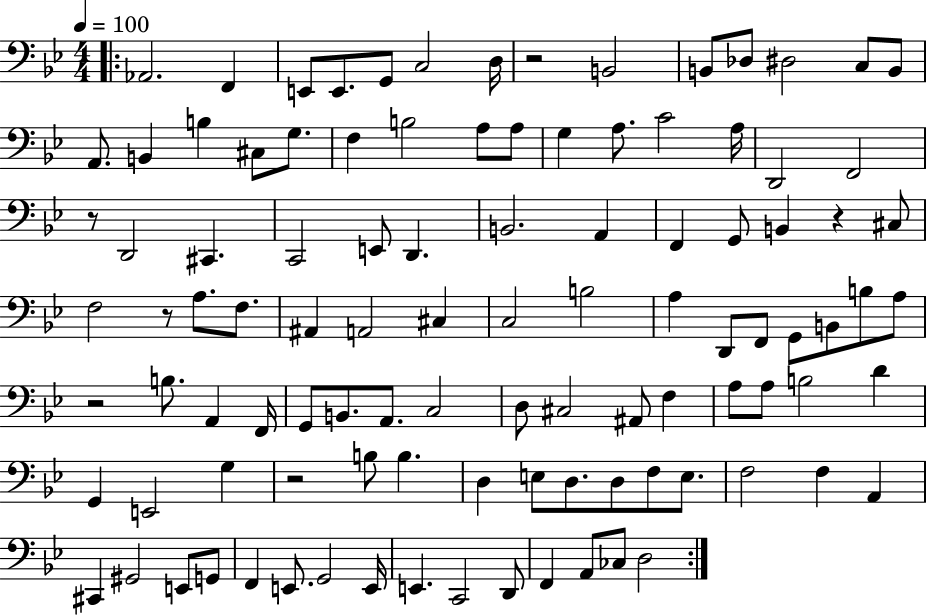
X:1
T:
M:4/4
L:1/8
Q:1/4=100
K:Bb clef=bass
|: _A,,6 F,,2 | =E,, =E,,3/2 G,, C,4 D,/2 | z4 =B,,4 | =B,, _D, ^D,4 C, =B,, |
A,,3/2 =B,,2 =B,2 ^C, G,3/2 | F,2 =B,4 A, A, | G,2 A,3/2 C4 A,/2 | D,,4 F,,4 |
z D,,4 ^C,,3 | C,,4 =E,, D,,3 | =B,,6 A,,2 | F,,2 G,, =B,,2 z2 ^C, |
F,4 z A,3/2 F,3/2 | ^A,,2 =A,,4 ^C,2 | C,4 =B,4 | A,2 D,, F,, G,, =B,, =B, A, |
z4 =B,3/2 A,,2 F,,/2 | G,, =B,,3/2 A,,3/2 C,4 | D, ^C,4 ^A,, F,2 | A, A, =B,4 D2 |
G,,2 =E,,4 G,2 | z4 =B, =B,3 | D,2 =E, D,3/2 D, F, =E,3/2 | F,4 F,2 A,,2 |
^C,,2 ^G,,4 =E,, =G,, | F,,2 =E,,3/2 G,,4 =E,,/2 | =E,,3 C,,4 D,, | F,,2 A,, _C, D,4 :|